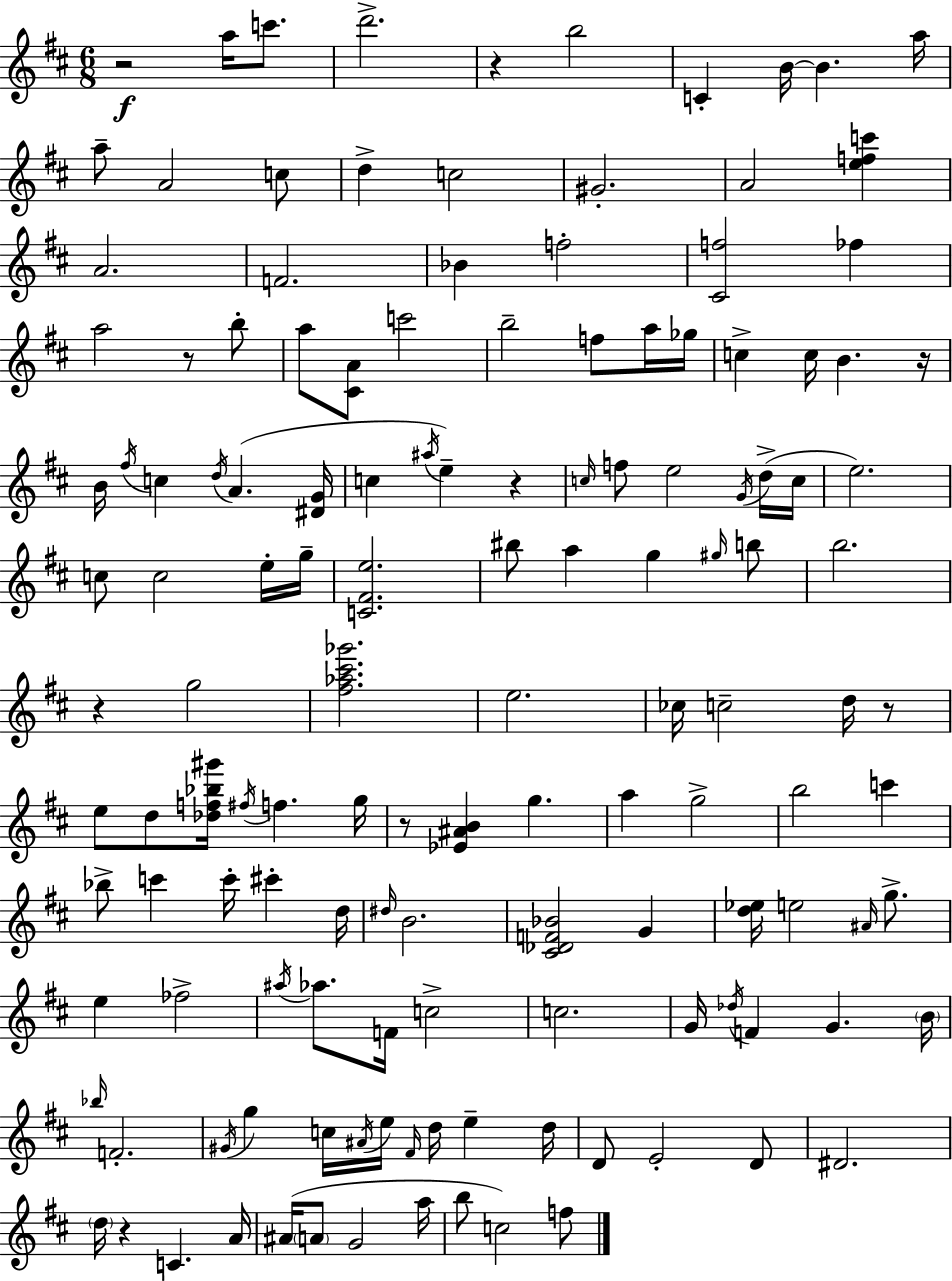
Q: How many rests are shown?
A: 9